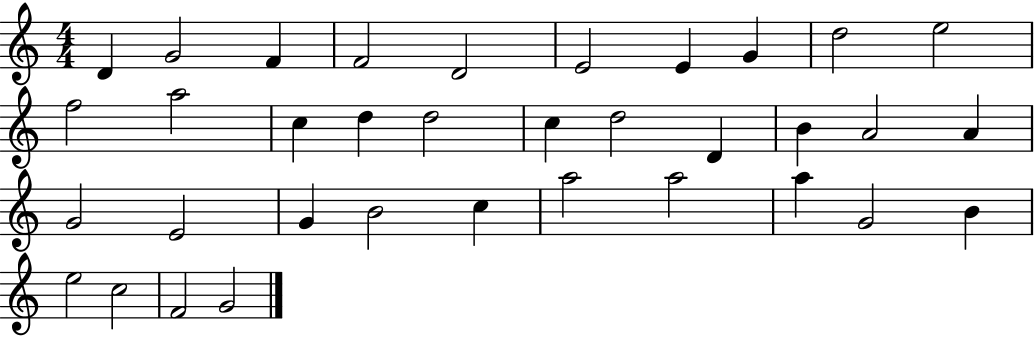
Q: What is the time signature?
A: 4/4